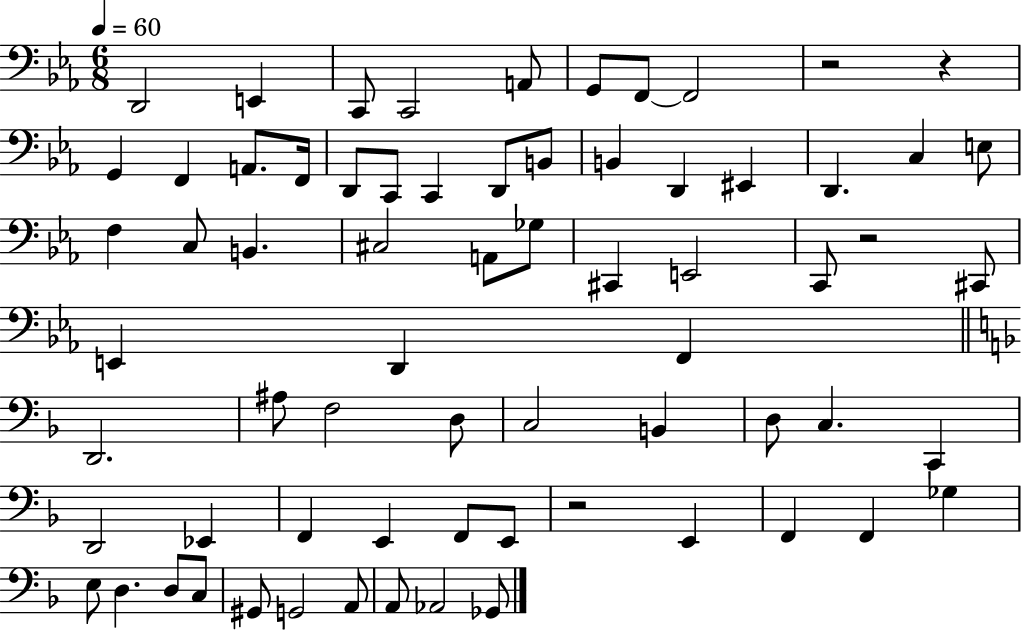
{
  \clef bass
  \numericTimeSignature
  \time 6/8
  \key ees \major
  \tempo 4 = 60
  d,2 e,4 | c,8 c,2 a,8 | g,8 f,8~ f,2 | r2 r4 | \break g,4 f,4 a,8. f,16 | d,8 c,8 c,4 d,8 b,8 | b,4 d,4 eis,4 | d,4. c4 e8 | \break f4 c8 b,4. | cis2 a,8 ges8 | cis,4 e,2 | c,8 r2 cis,8 | \break e,4 d,4 f,4 | \bar "||" \break \key f \major d,2. | ais8 f2 d8 | c2 b,4 | d8 c4. c,4 | \break d,2 ees,4 | f,4 e,4 f,8 e,8 | r2 e,4 | f,4 f,4 ges4 | \break e8 d4. d8 c8 | gis,8 g,2 a,8 | a,8 aes,2 ges,8 | \bar "|."
}